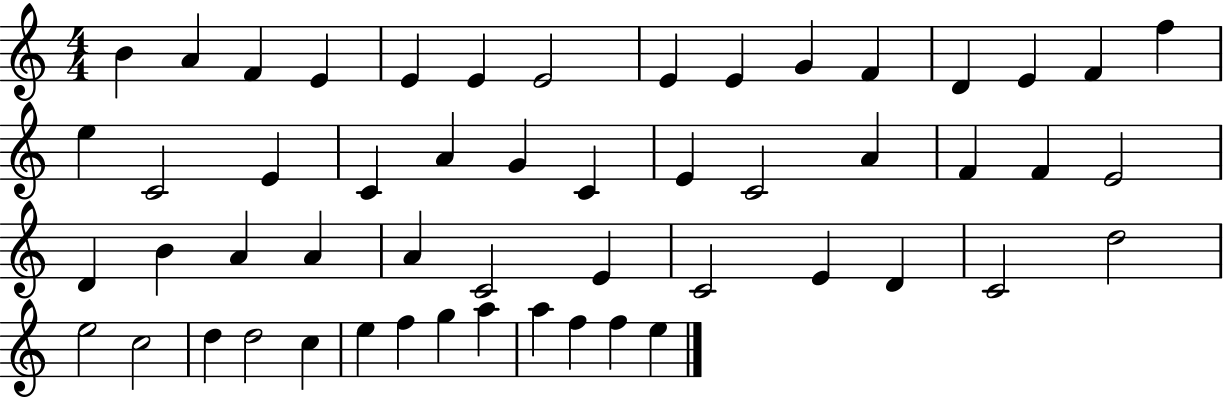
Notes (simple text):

B4/q A4/q F4/q E4/q E4/q E4/q E4/h E4/q E4/q G4/q F4/q D4/q E4/q F4/q F5/q E5/q C4/h E4/q C4/q A4/q G4/q C4/q E4/q C4/h A4/q F4/q F4/q E4/h D4/q B4/q A4/q A4/q A4/q C4/h E4/q C4/h E4/q D4/q C4/h D5/h E5/h C5/h D5/q D5/h C5/q E5/q F5/q G5/q A5/q A5/q F5/q F5/q E5/q